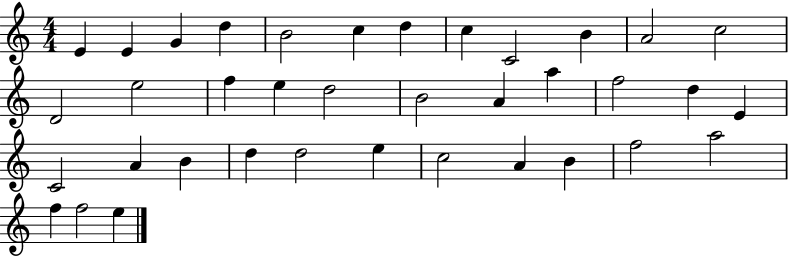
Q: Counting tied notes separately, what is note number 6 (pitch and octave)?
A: C5